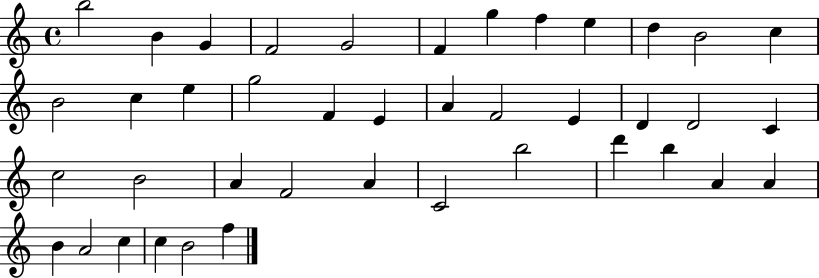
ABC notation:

X:1
T:
M:C
L:1/8
K:C
b4 B2 G2 | F4 G4 | F2 g2 f2 e2 | d2 B4 c2 |
B4 c2 e2 | g4 F2 E2 | A2 F4 E2 | D2 D4 C2 |
c4 B4 | A2 F4 A2 | C4 b4 | d'2 b2 A2 A2 |
B2 A4 c2 | c2 B4 f2 |]